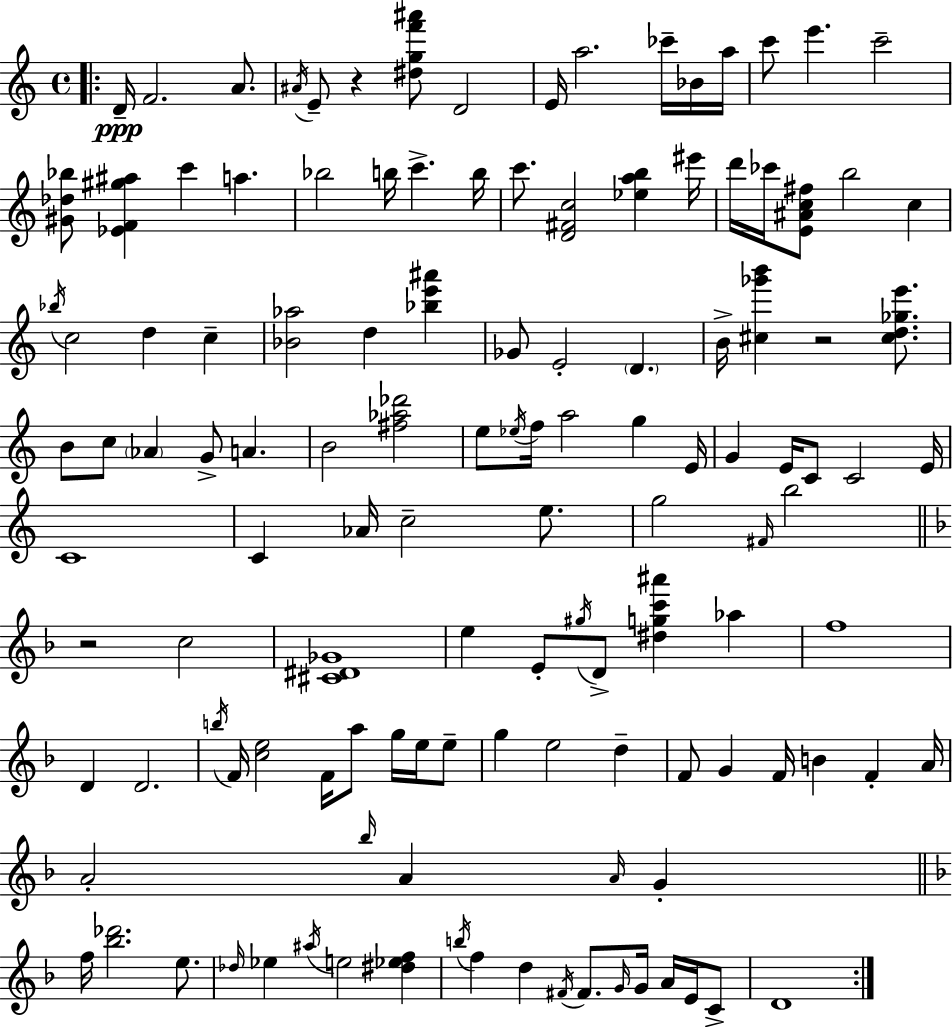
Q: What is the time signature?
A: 4/4